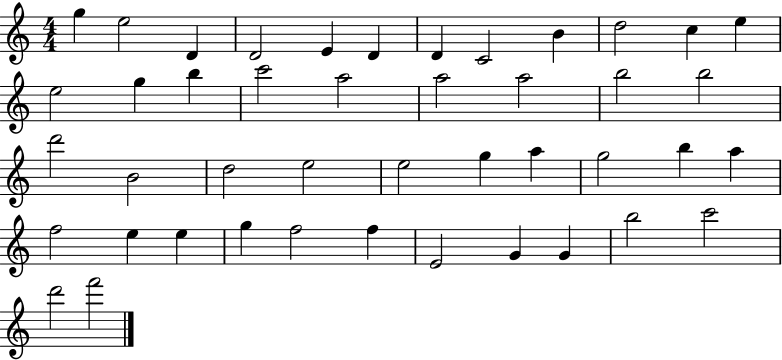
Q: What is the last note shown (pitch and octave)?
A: F6